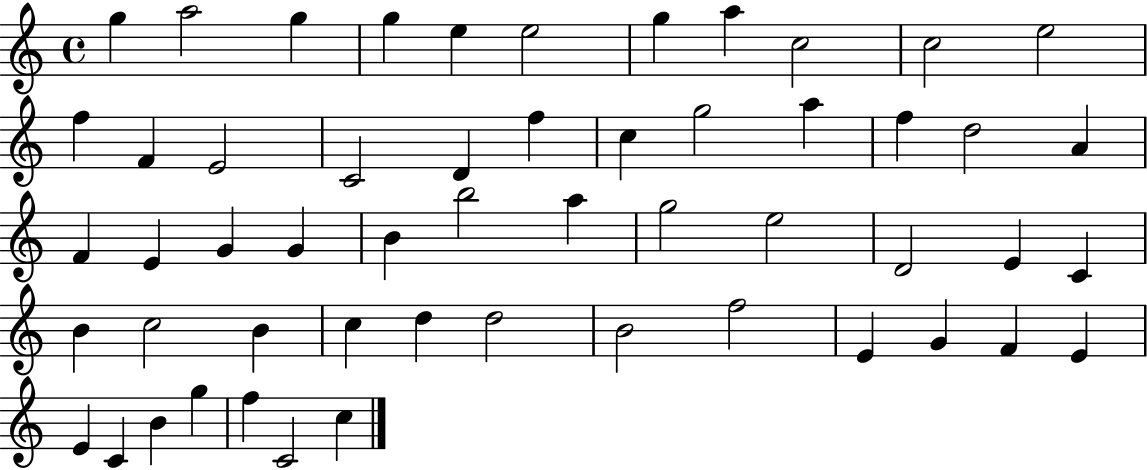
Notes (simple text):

G5/q A5/h G5/q G5/q E5/q E5/h G5/q A5/q C5/h C5/h E5/h F5/q F4/q E4/h C4/h D4/q F5/q C5/q G5/h A5/q F5/q D5/h A4/q F4/q E4/q G4/q G4/q B4/q B5/h A5/q G5/h E5/h D4/h E4/q C4/q B4/q C5/h B4/q C5/q D5/q D5/h B4/h F5/h E4/q G4/q F4/q E4/q E4/q C4/q B4/q G5/q F5/q C4/h C5/q